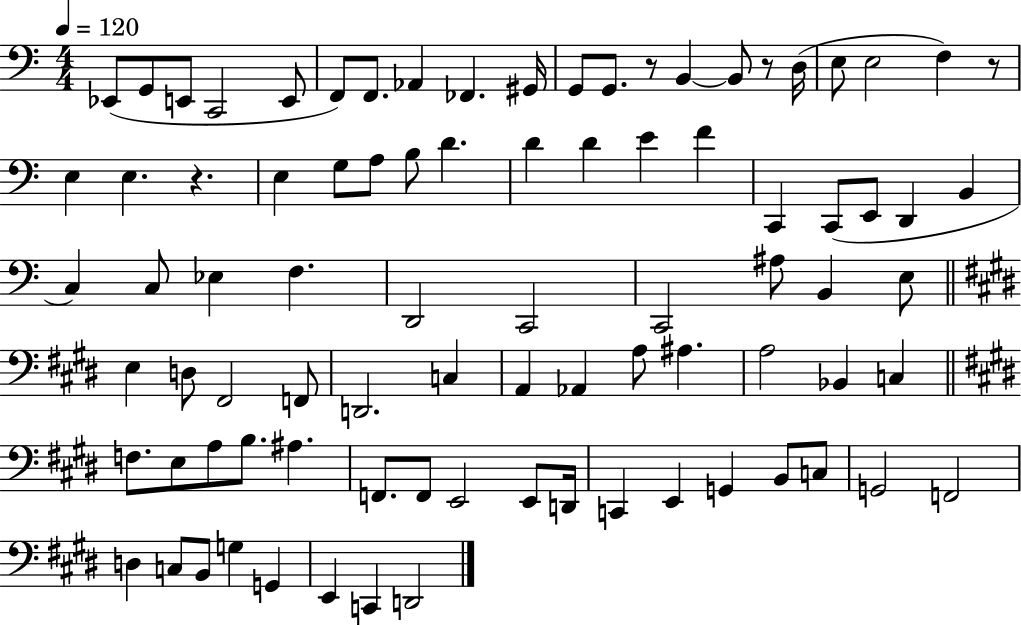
Eb2/e G2/e E2/e C2/h E2/e F2/e F2/e. Ab2/q Fb2/q. G#2/s G2/e G2/e. R/e B2/q B2/e R/e D3/s E3/e E3/h F3/q R/e E3/q E3/q. R/q. E3/q G3/e A3/e B3/e D4/q. D4/q D4/q E4/q F4/q C2/q C2/e E2/e D2/q B2/q C3/q C3/e Eb3/q F3/q. D2/h C2/h C2/h A#3/e B2/q E3/e E3/q D3/e F#2/h F2/e D2/h. C3/q A2/q Ab2/q A3/e A#3/q. A3/h Bb2/q C3/q F3/e. E3/e A3/e B3/e. A#3/q. F2/e. F2/e E2/h E2/e D2/s C2/q E2/q G2/q B2/e C3/e G2/h F2/h D3/q C3/e B2/e G3/q G2/q E2/q C2/q D2/h